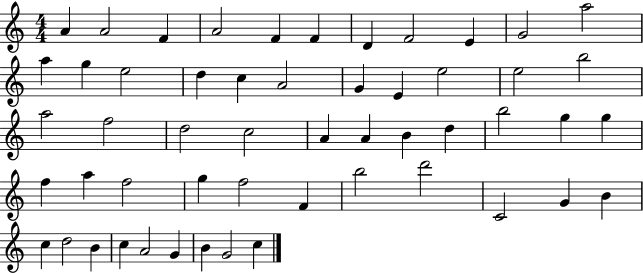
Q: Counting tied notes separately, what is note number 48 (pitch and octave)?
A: C5